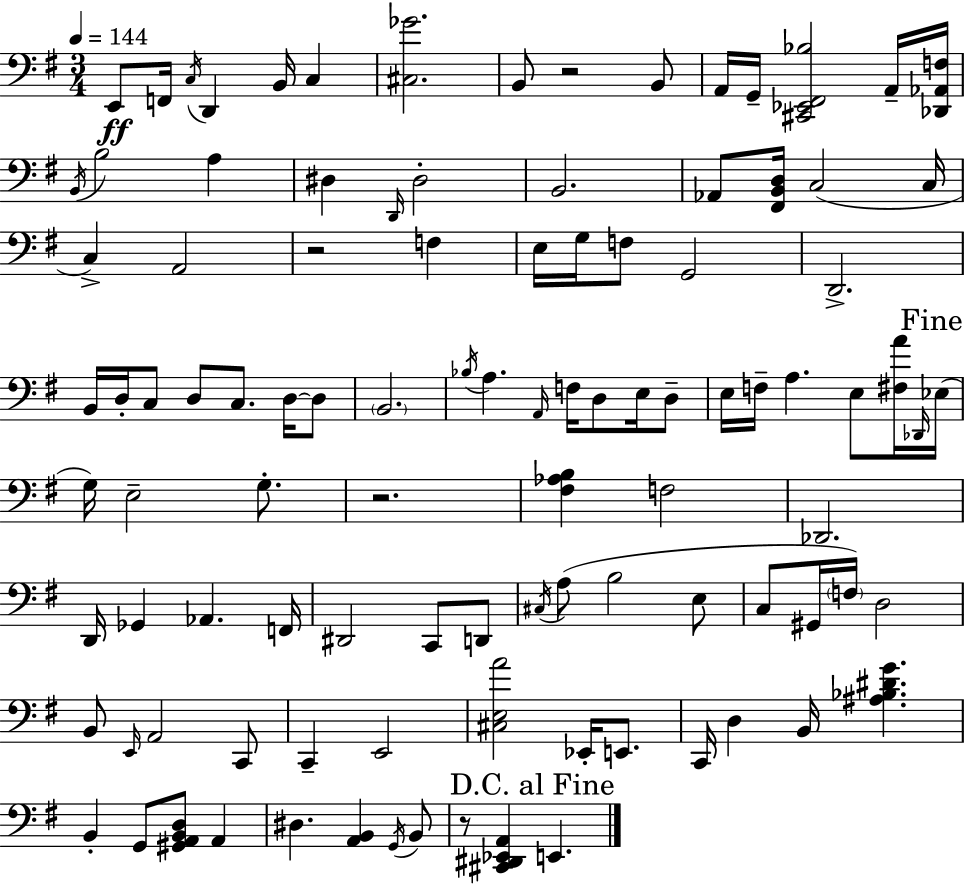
E2/e F2/s {C3/s} D2/q B2/s C3/q [C#3,Gb4]/h. B2/e R/h B2/e A2/s G2/s [C#2,Eb2,F#2,Bb3]/h A2/s [Db2,Ab2,F3]/s {B2/s} B3/h A3/q D#3/q {D2/s} D#3/h B2/h. Ab2/e [F#2,B2,D3]/s C3/h C3/s C3/q A2/h R/h F3/q E3/s G3/s F3/e G2/h D2/h. B2/s D3/s C3/e D3/e C3/e. D3/s D3/e B2/h. {Bb3/s} A3/q. {A2/s} F3/s D3/e E3/s D3/e E3/s F3/s A3/q. E3/e [F#3,A4]/s {Db2/s} Eb3/s G3/s E3/h G3/e. R/h. [F#3,Ab3,B3]/q F3/h Db2/h. D2/s Gb2/q Ab2/q. F2/s D#2/h C2/e D2/e {C#3/s} A3/e B3/h E3/e C3/e G#2/s F3/s D3/h B2/e {E2/s} A2/h C2/e C2/q E2/h [C#3,E3,A4]/h Eb2/s E2/e. C2/s D3/q B2/s [A#3,Bb3,D#4,G4]/q. B2/q G2/e [G#2,A2,B2,D3]/e A2/q D#3/q. [A2,B2]/q {G2/s} B2/e R/e [C#2,D#2,Eb2,A2]/q E2/q.